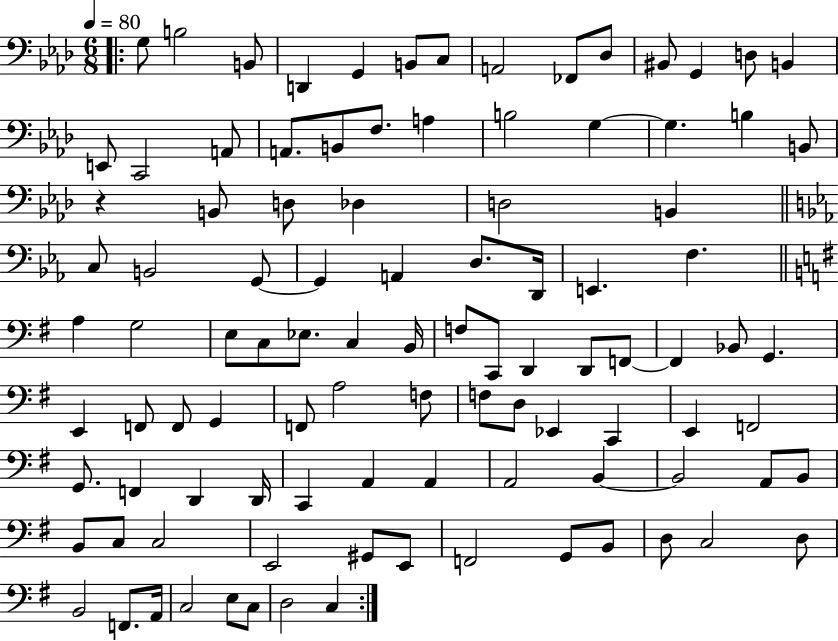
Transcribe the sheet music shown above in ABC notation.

X:1
T:
M:6/8
L:1/8
Q:1/4=80
K:Ab clef=bass
|: G, =B,4 =B,, | =D,,2 G,,2 =B,, C, | =A,,4 _F,, D, | ^B,, G,,2 =D, =B,,2 |
=E,, C,,4 =A,, | =A,,3/2 =B,, F,3/2 =A,2 | =B,4 G,2- | G,3 =B,2 =B,, |
z2 =B,, =D, _D,2 | =D,4 =B,,2 ||
K:Eb clef=bass
C, =B,,4 G,,- | G,,2 =A,,2 D,3/2 D,,/2 | =E,,3 F,3 ||
K:Em clef=bass
A,2 G,4 | E, C, _E,3/2 C,2 B,,/2 | =F, C,, D,,2 D,, =F,,- | =F,,2 _B,, G,,3 |
E,,2 =F,, =F,, G,,2 | =F,, A,4 =F, | =F, D, _E,,2 C,,2 | E,,2 =F,,4 |
G,,3/2 =F,,2 D,,2 D,,/2 | C,,2 A,,2 A,,2 | A,,4 B,,2- | B,,4 A,, B,, |
B,, C, C,4 | E,,4 ^G,, E,, | =F,,4 G,, B,, | D, C,4 D, |
B,,4 =F,,3/2 A,,/2 | C,4 E, C, | D,4 C,2 :|